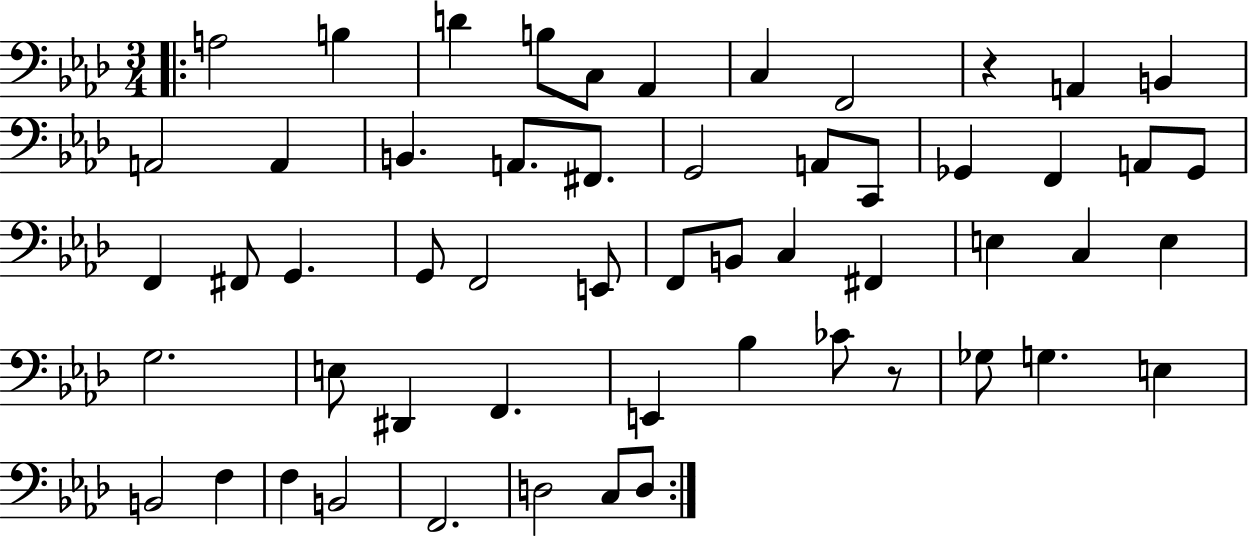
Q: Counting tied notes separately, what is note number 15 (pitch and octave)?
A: F#2